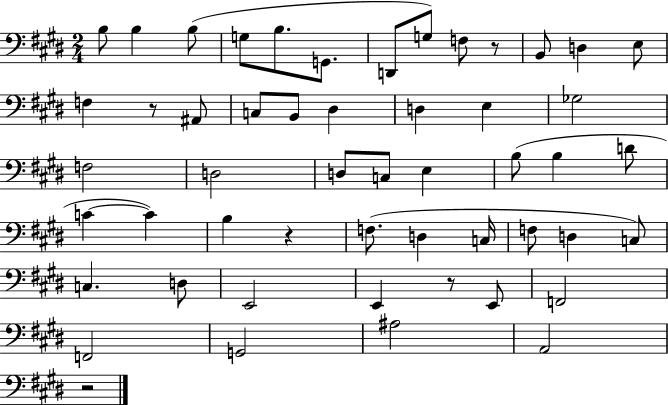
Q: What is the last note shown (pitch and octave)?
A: A2